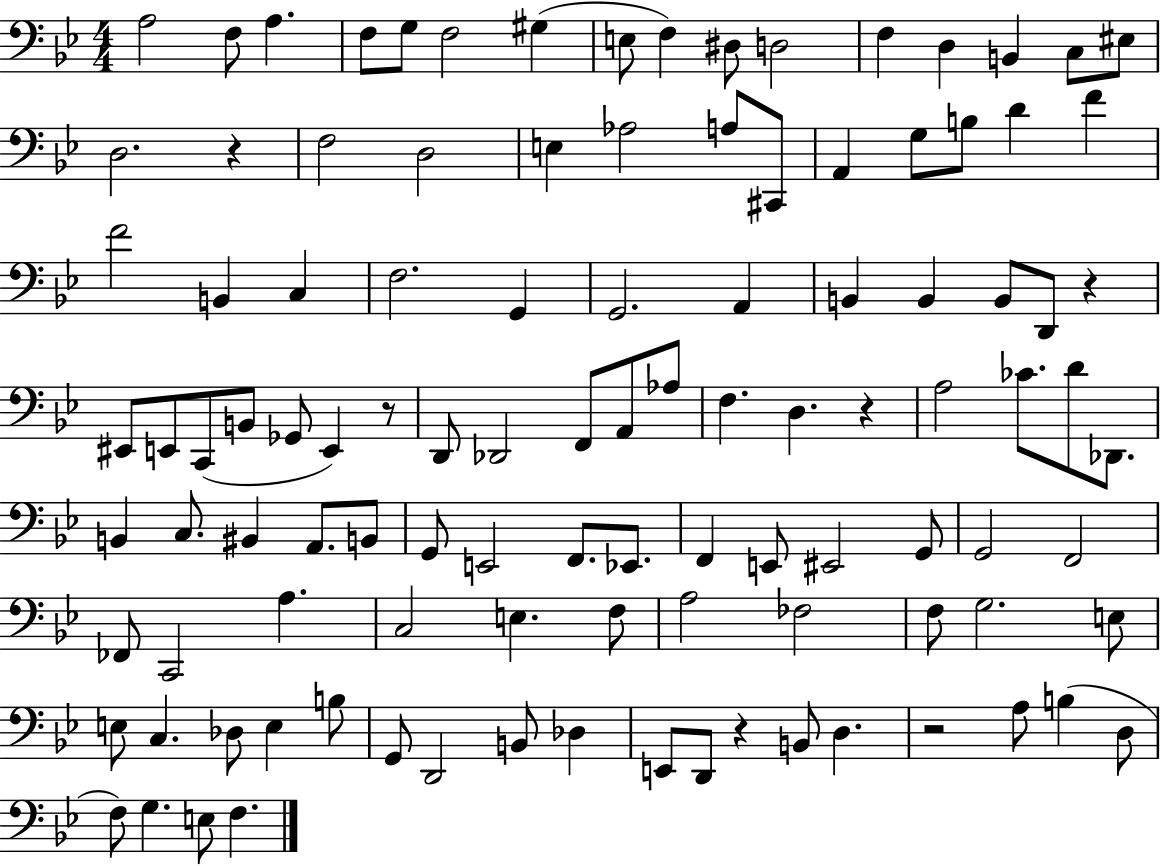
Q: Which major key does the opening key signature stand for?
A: Bb major